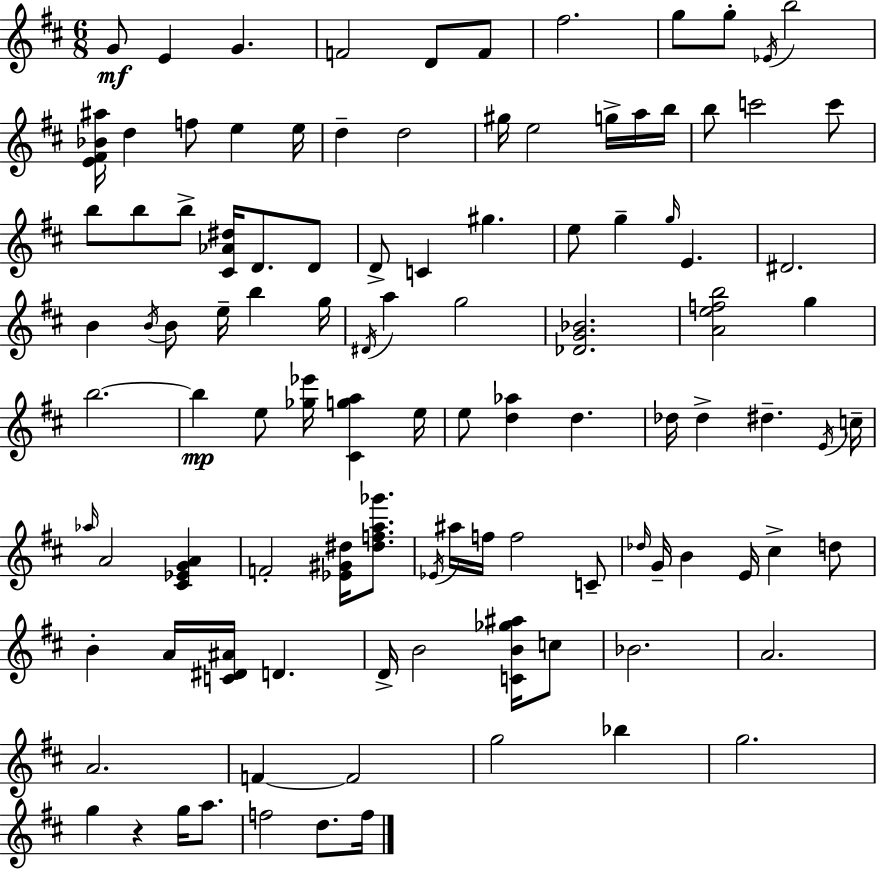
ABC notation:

X:1
T:
M:6/8
L:1/8
K:D
!mf!G E2 G3 | =F4 D =F | f6 | g .g {/_E/2} b4 |
[EF_B^a]/2 d2 =f e2 e/2 | !tenuto!d2 d4 | ^g/2 e4 !accent!=g/2 a/2 b/2 | b =c'4 =c' |
b b !accent!b [C_A^d]/2 =D3/2 =D | !accent!D =C2 ^g3 | e !tenuto!g2 {g/2} E3 | ^D6 |
B2 {/B/2} B !tenuto!e/2 b2 g/2 | {/^D/2} a2 g4 | [_DG_B]6 | [Ae=fb]4 g2 |
b6- | !mp!b2 e [_g_e']/2 [C=ga]2 =e/2 | e [d_a]2 d3 | _d/2 !accent!_d2 !tenuto!^d3 {/E/2} !tenuto!=c/2 |
{_a/2} =A4 [C_EG=A]2 | .=F4 [_E^G^d]/2 [^d=fa_g']3/2 | {/_E/2} ^a/2 =f/2 =f4 !tenuto!=C | {_d/2} !tenuto!G/2 B2 E/2 !accent!c2 =d |
.B2 A/2 [=C^D^A]/2 =D3 | !accent!D/2 B4 [=CB_g^a]/2 =c | _B6 | A6 |
A6 | =F2- =F4 | g4 _b2 | g6 |
g2 z2 g/2 a3/2 | =f4 d3/2 =f/2 |]